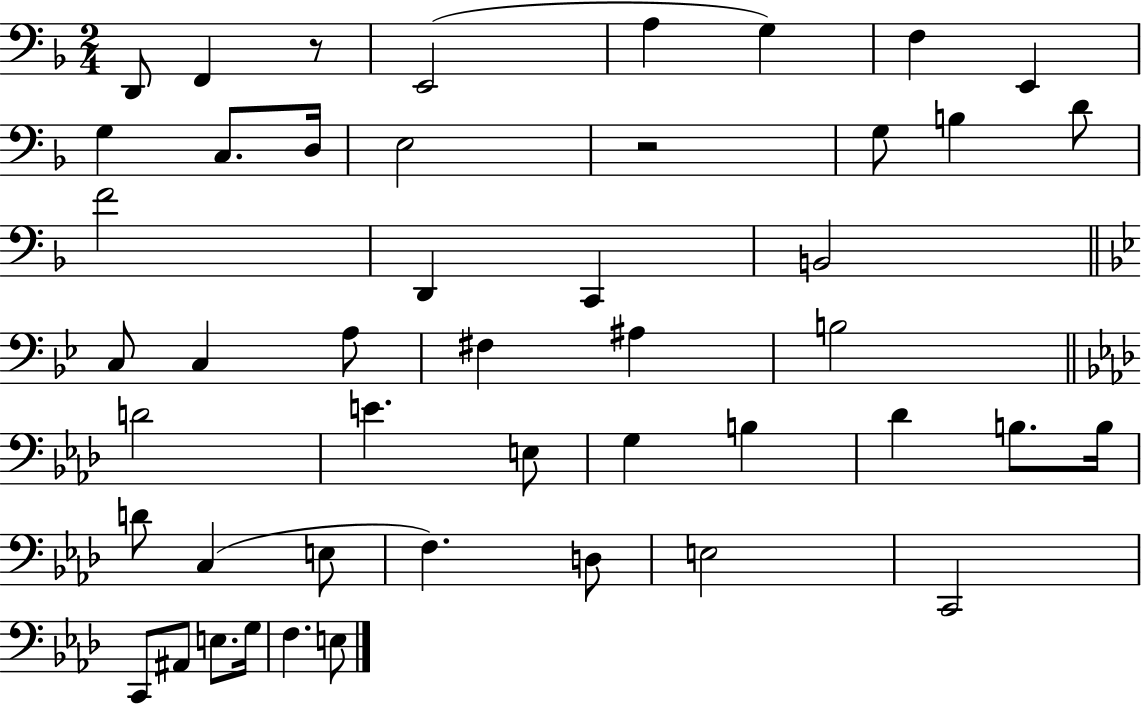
{
  \clef bass
  \numericTimeSignature
  \time 2/4
  \key f \major
  d,8 f,4 r8 | e,2( | a4 g4) | f4 e,4 | \break g4 c8. d16 | e2 | r2 | g8 b4 d'8 | \break f'2 | d,4 c,4 | b,2 | \bar "||" \break \key bes \major c8 c4 a8 | fis4 ais4 | b2 | \bar "||" \break \key aes \major d'2 | e'4. e8 | g4 b4 | des'4 b8. b16 | \break d'8 c4( e8 | f4.) d8 | e2 | c,2 | \break c,8 ais,8 e8. g16 | f4. e8 | \bar "|."
}